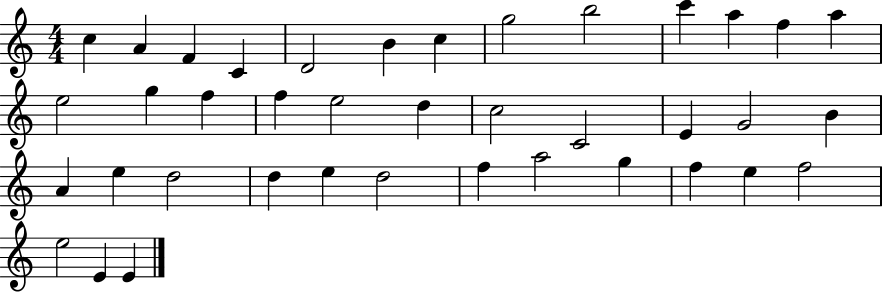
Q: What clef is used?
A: treble